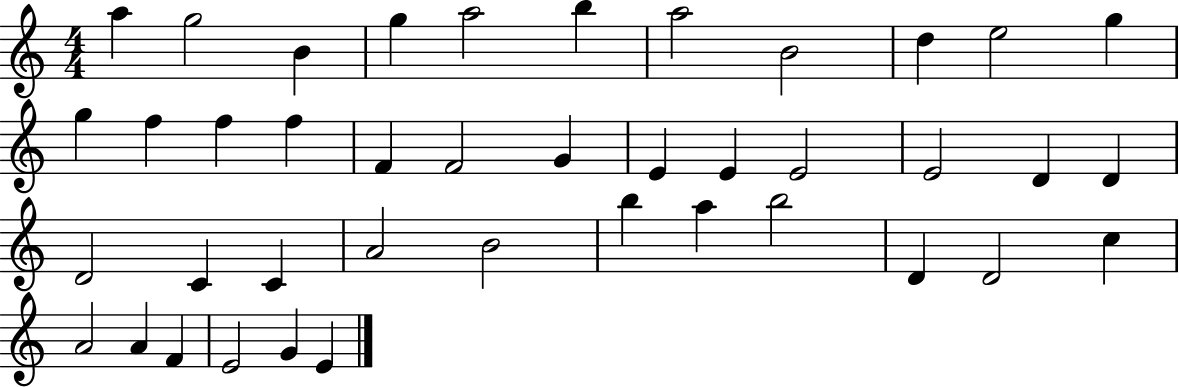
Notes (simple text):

A5/q G5/h B4/q G5/q A5/h B5/q A5/h B4/h D5/q E5/h G5/q G5/q F5/q F5/q F5/q F4/q F4/h G4/q E4/q E4/q E4/h E4/h D4/q D4/q D4/h C4/q C4/q A4/h B4/h B5/q A5/q B5/h D4/q D4/h C5/q A4/h A4/q F4/q E4/h G4/q E4/q